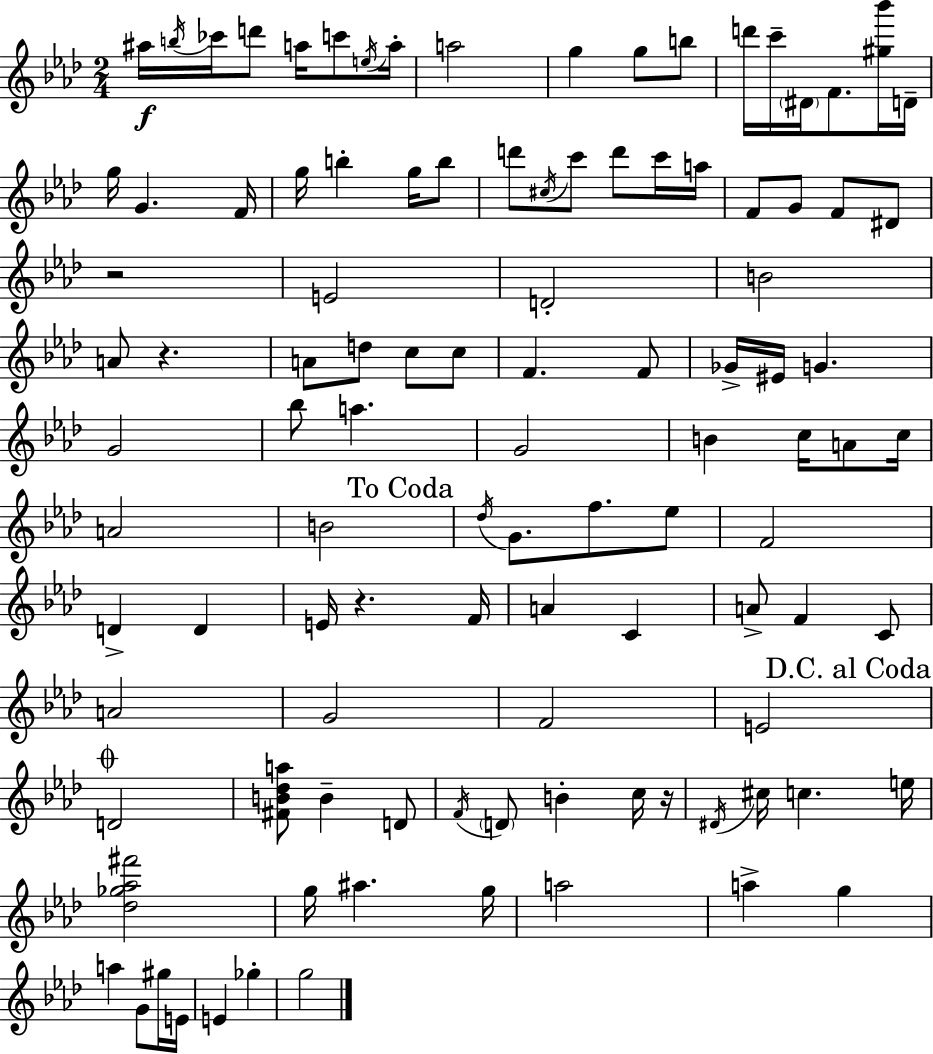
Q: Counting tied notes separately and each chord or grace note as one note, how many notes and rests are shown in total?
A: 106